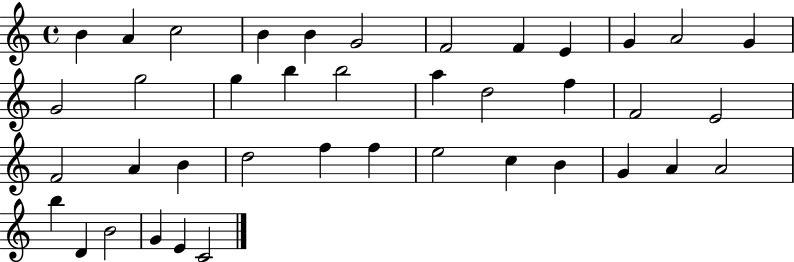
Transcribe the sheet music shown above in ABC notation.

X:1
T:
M:C
L:1/8
K:C
B2 A2 c4 | B2 B2 G4 | F4 F2 E2 | G2 A4 G2 |
G4 g4 | g2 b2 b4 | a2 d4 f2 | F4 E4 |
F4 A2 B2 | d4 f2 f2 | e4 c2 B2 | G2 A2 A4 |
b2 D2 B4 | G2 E2 C4 |]